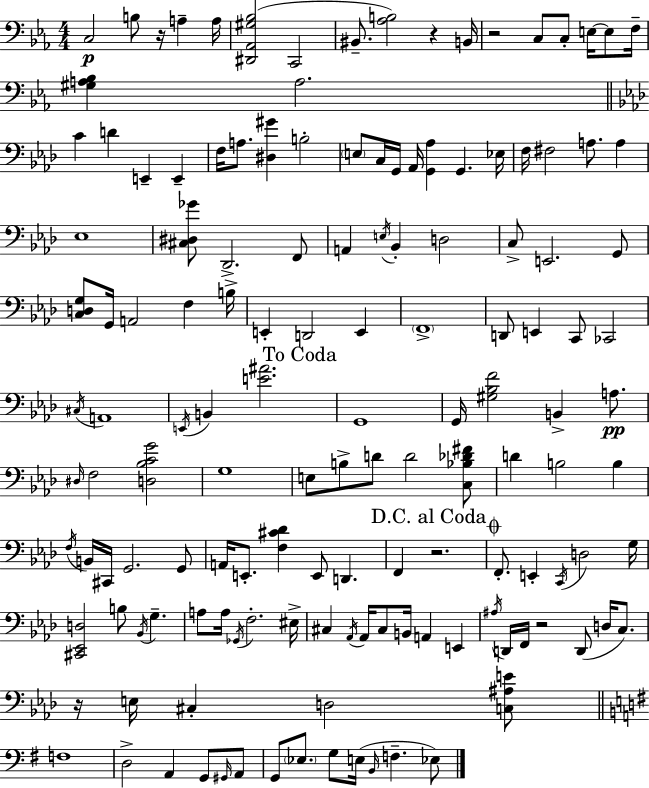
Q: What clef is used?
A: bass